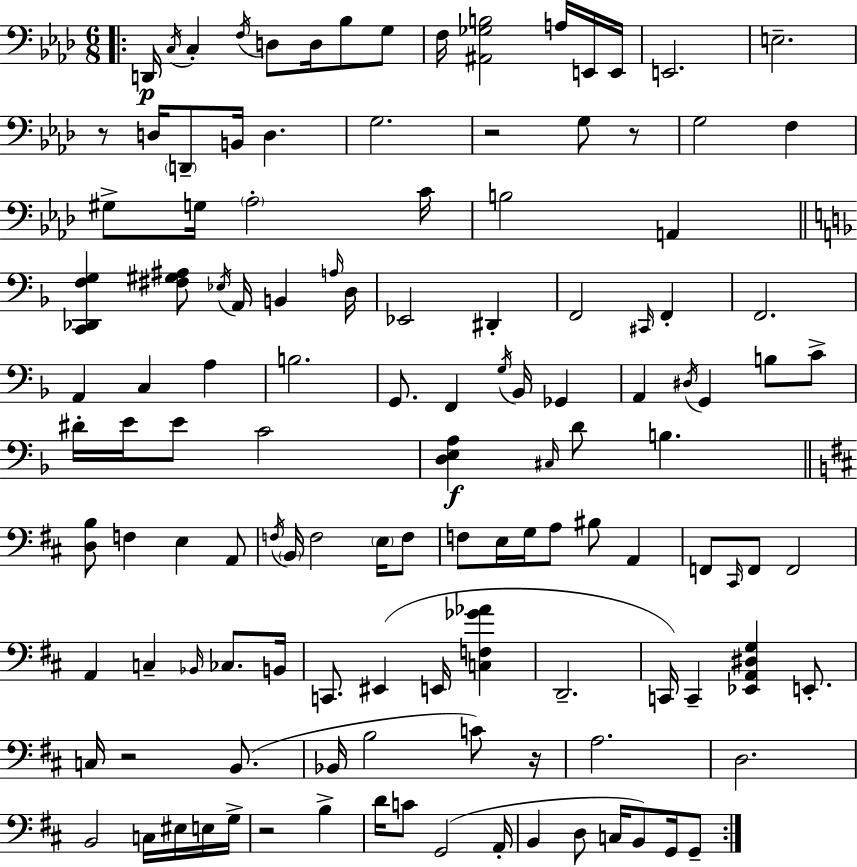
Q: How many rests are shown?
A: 6